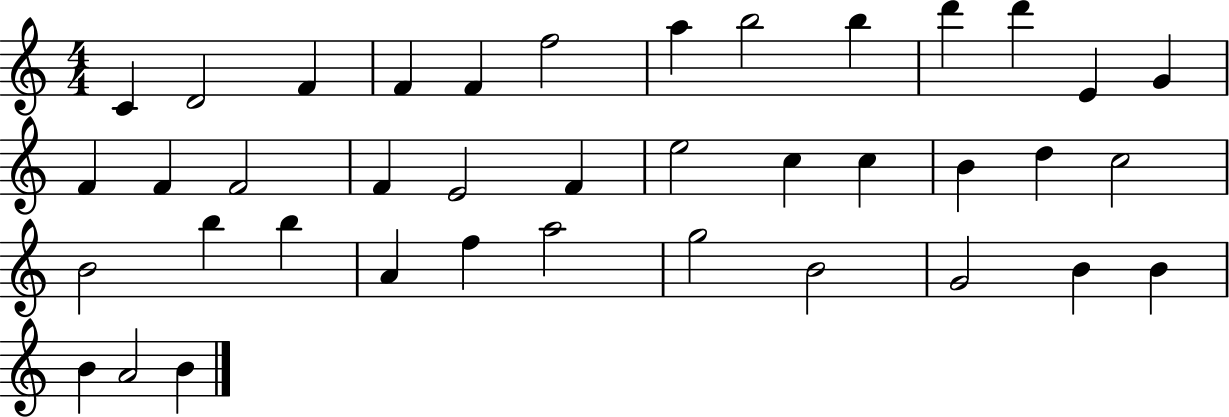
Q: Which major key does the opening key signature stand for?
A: C major